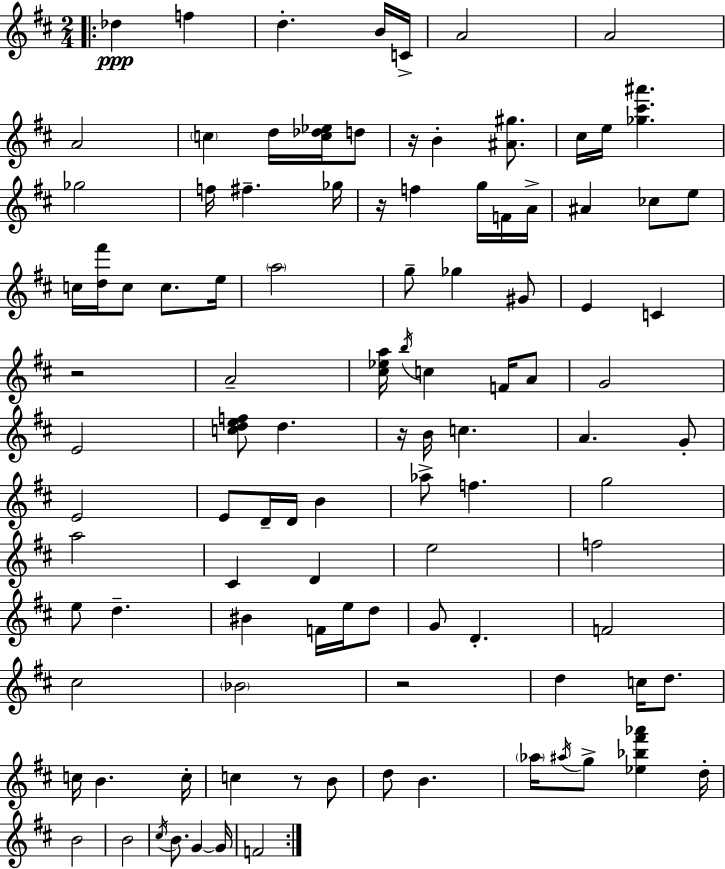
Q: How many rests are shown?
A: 6